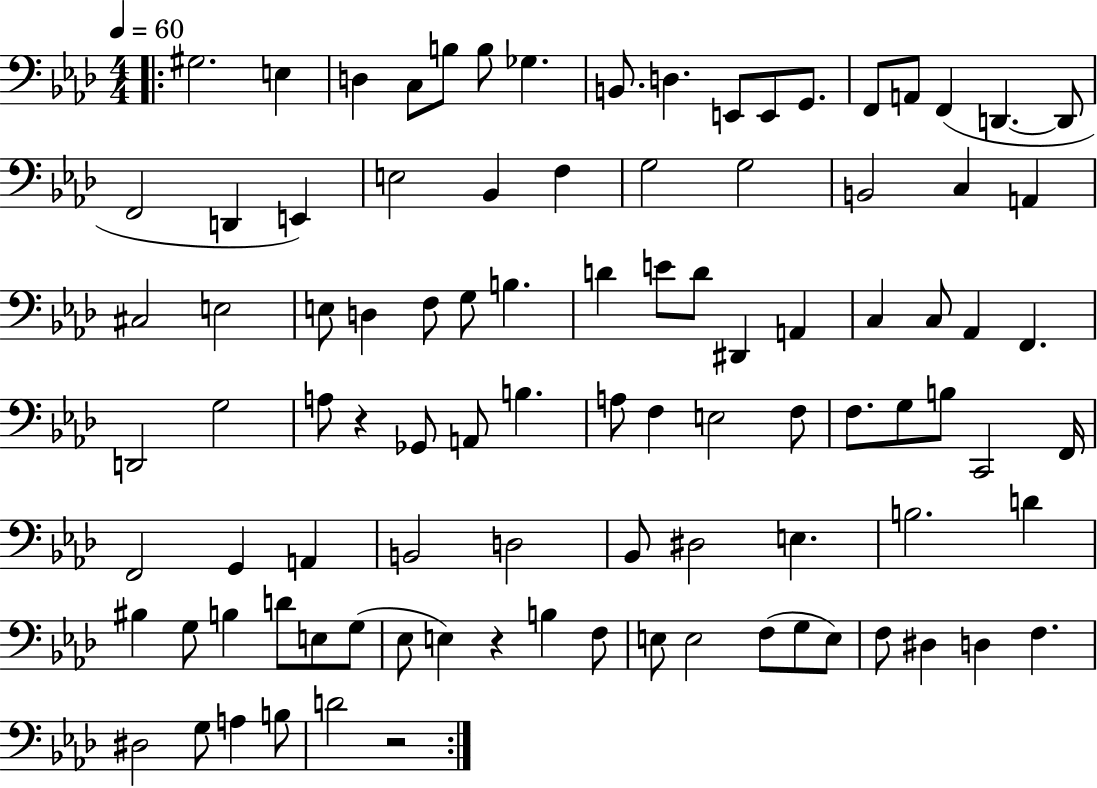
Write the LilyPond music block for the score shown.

{
  \clef bass
  \numericTimeSignature
  \time 4/4
  \key aes \major
  \tempo 4 = 60
  \repeat volta 2 { \bar ".|:" gis2. e4 | d4 c8 b8 b8 ges4. | b,8. d4. e,8 e,8 g,8. | f,8 a,8 f,4( d,4.~ d,8 | \break f,2 d,4 e,4) | e2 bes,4 f4 | g2 g2 | b,2 c4 a,4 | \break cis2 e2 | e8 d4 f8 g8 b4. | d'4 e'8 d'8 dis,4 a,4 | c4 c8 aes,4 f,4. | \break d,2 g2 | a8 r4 ges,8 a,8 b4. | a8 f4 e2 f8 | f8. g8 b8 c,2 f,16 | \break f,2 g,4 a,4 | b,2 d2 | bes,8 dis2 e4. | b2. d'4 | \break bis4 g8 b4 d'8 e8 g8( | ees8 e4) r4 b4 f8 | e8 e2 f8( g8 e8) | f8 dis4 d4 f4. | \break dis2 g8 a4 b8 | d'2 r2 | }
}